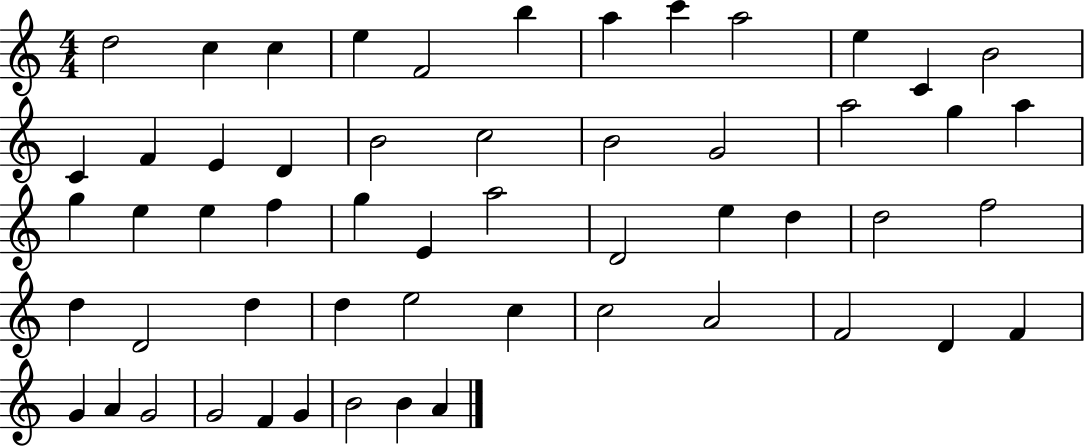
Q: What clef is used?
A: treble